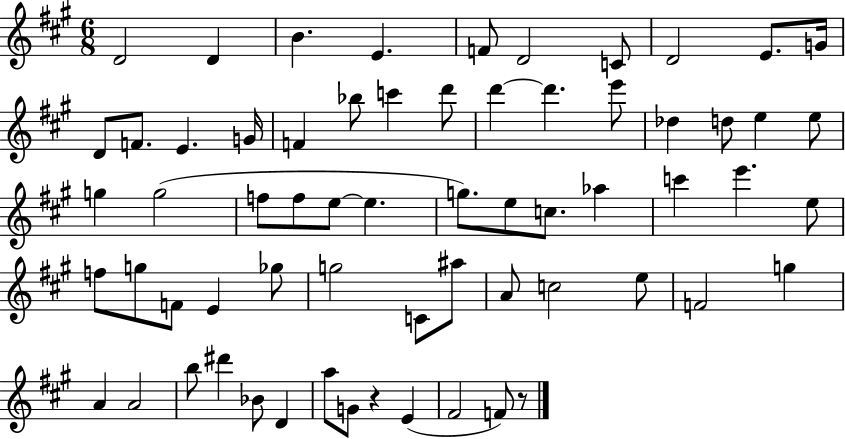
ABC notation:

X:1
T:
M:6/8
L:1/8
K:A
D4 D2 | B3 E3 | =F D4 =C | D4 E3/2 =G/2 |
D =F3/2 E3 =G/2 | =F2 _b =c'2 d' | d'2- d'3 e' | _d2 =d e2 e |
=g2 (=g4 | =f =f e- e3 | =g3/2) e =c3/2 _a2 | =c'2 e'3 e |
=f =g =F E2 _g | =g4 =C ^a | A =c4 e | =F4 =g2 |
A2 A4 | b ^d'2 _B =D2 | a =G z2 (E2 | F4 =F) z |]